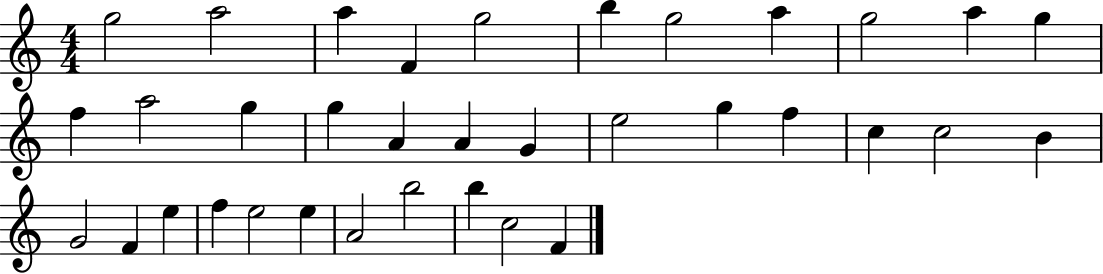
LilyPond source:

{
  \clef treble
  \numericTimeSignature
  \time 4/4
  \key c \major
  g''2 a''2 | a''4 f'4 g''2 | b''4 g''2 a''4 | g''2 a''4 g''4 | \break f''4 a''2 g''4 | g''4 a'4 a'4 g'4 | e''2 g''4 f''4 | c''4 c''2 b'4 | \break g'2 f'4 e''4 | f''4 e''2 e''4 | a'2 b''2 | b''4 c''2 f'4 | \break \bar "|."
}